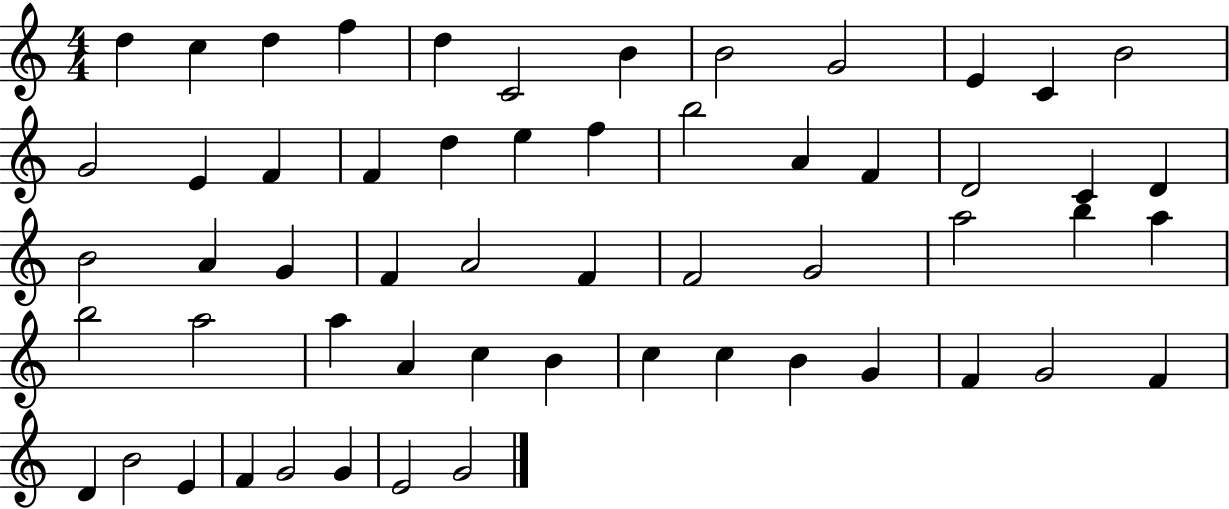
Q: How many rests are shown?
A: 0